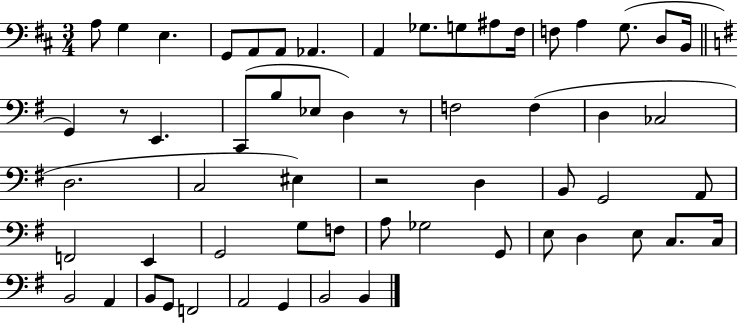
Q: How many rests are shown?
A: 3